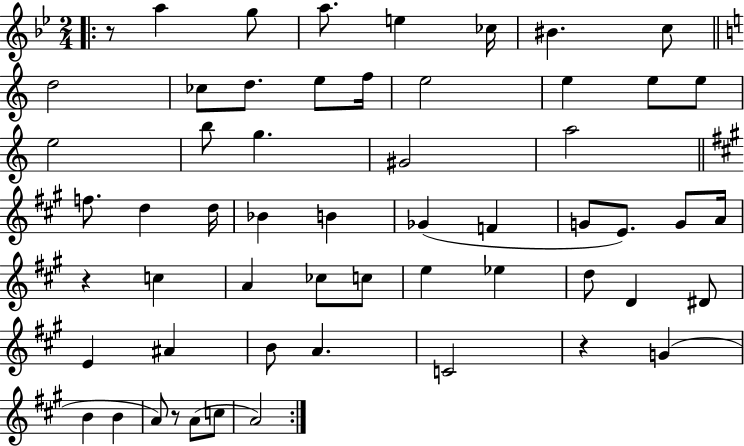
{
  \clef treble
  \numericTimeSignature
  \time 2/4
  \key bes \major
  \repeat volta 2 { \bar ".|:" r8 a''4 g''8 | a''8. e''4 ces''16 | bis'4. c''8 | \bar "||" \break \key a \minor d''2 | ces''8 d''8. e''8 f''16 | e''2 | e''4 e''8 e''8 | \break e''2 | b''8 g''4. | gis'2 | a''2 | \break \bar "||" \break \key a \major f''8. d''4 d''16 | bes'4 b'4 | ges'4( f'4 | g'8 e'8.) g'8 a'16 | \break r4 c''4 | a'4 ces''8 c''8 | e''4 ees''4 | d''8 d'4 dis'8 | \break e'4 ais'4 | b'8 a'4. | c'2 | r4 g'4( | \break b'4 b'4 | a'8) r8 a'8( c''8 | a'2) | }
}